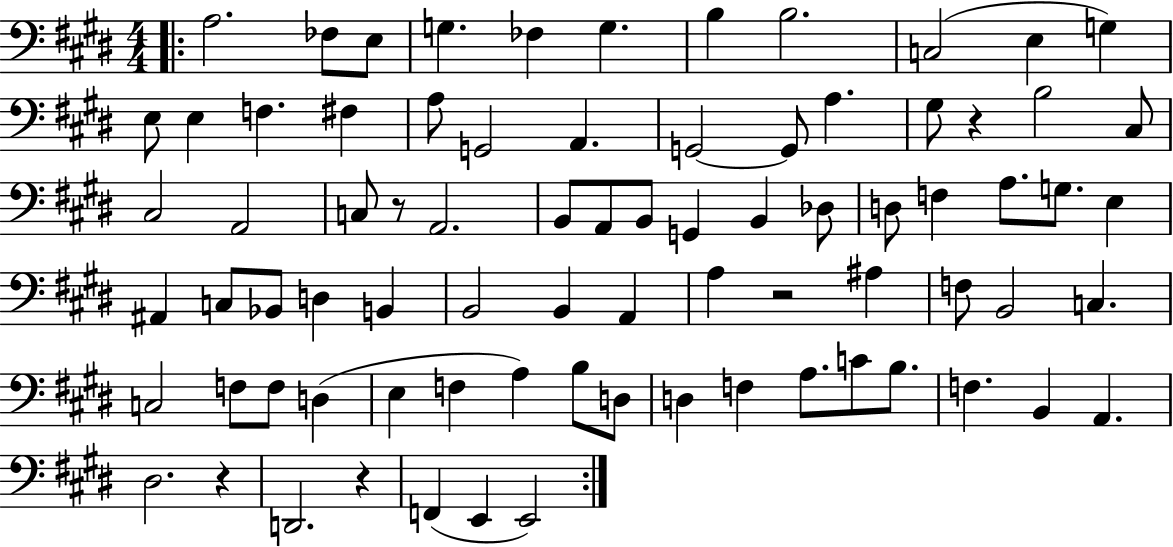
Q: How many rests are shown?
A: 5